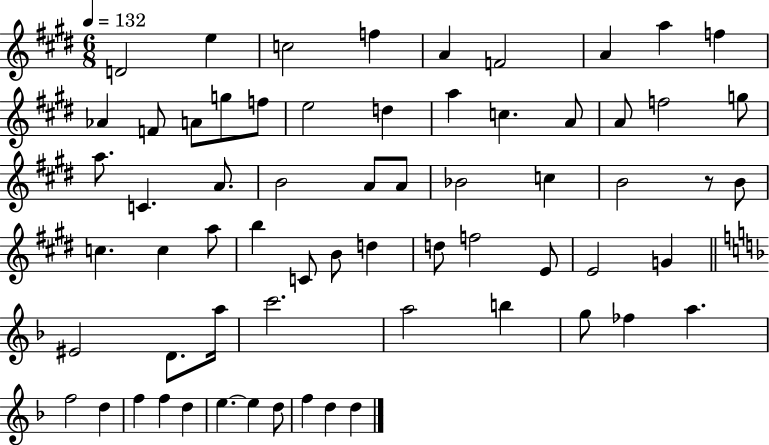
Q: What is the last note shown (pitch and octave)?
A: D5